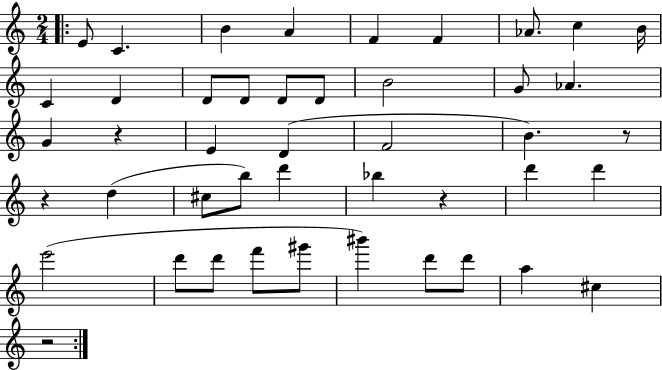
E4/e C4/q. B4/q A4/q F4/q F4/q Ab4/e. C5/q B4/s C4/q D4/q D4/e D4/e D4/e D4/e B4/h G4/e Ab4/q. G4/q R/q E4/q D4/q F4/h B4/q. R/e R/q D5/q C#5/e B5/e D6/q Bb5/q R/q D6/q D6/q E6/h D6/e D6/e F6/e G#6/e B#6/q D6/e D6/e A5/q C#5/q R/h